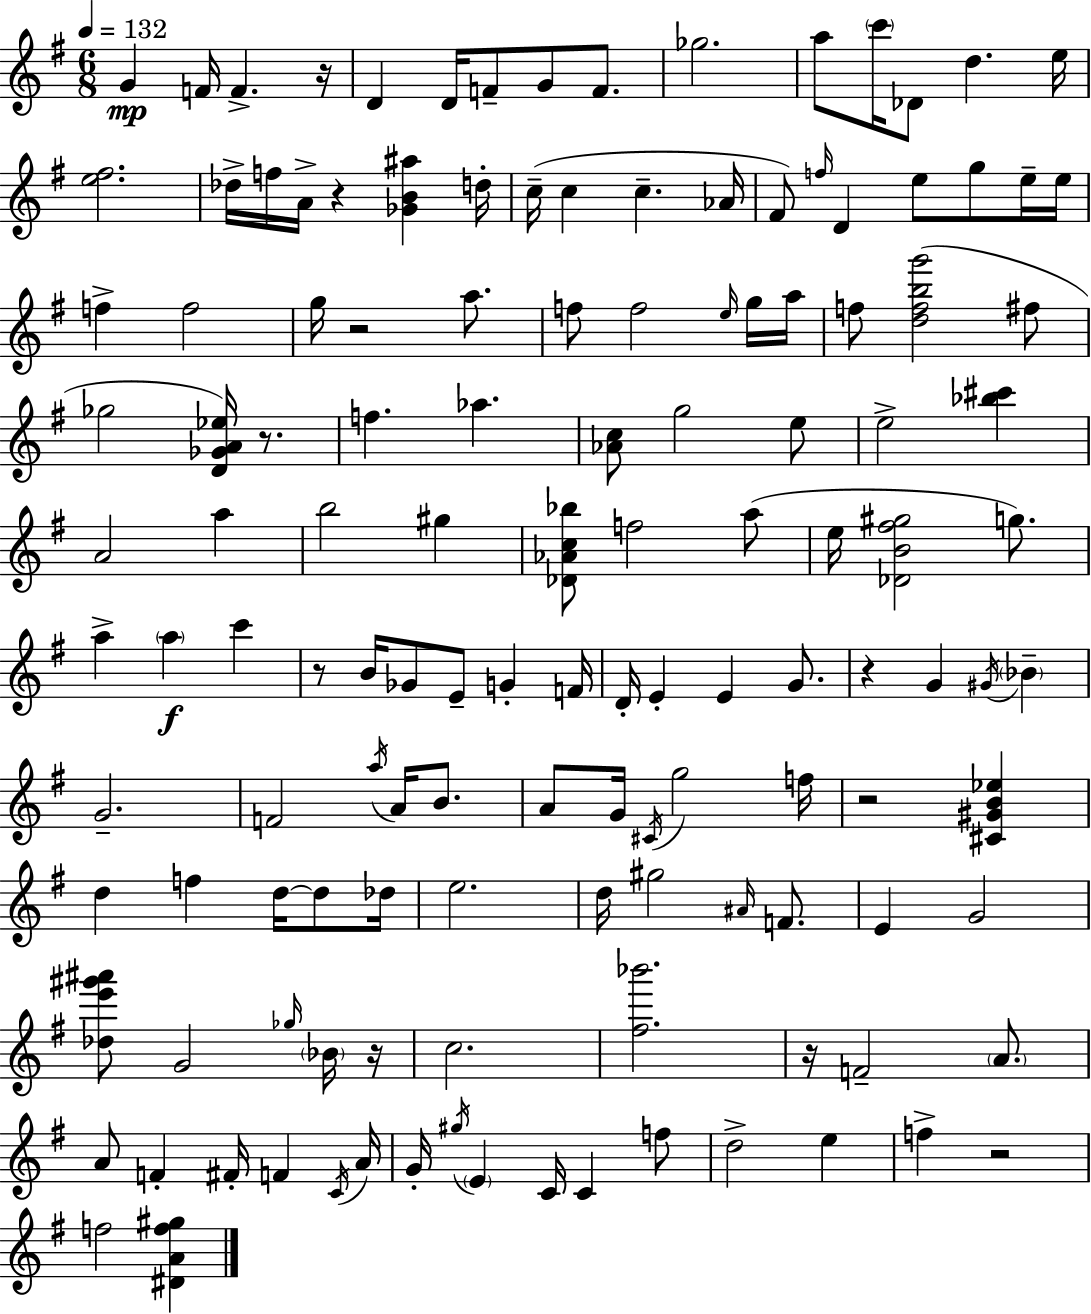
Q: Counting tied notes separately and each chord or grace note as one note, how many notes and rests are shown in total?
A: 135